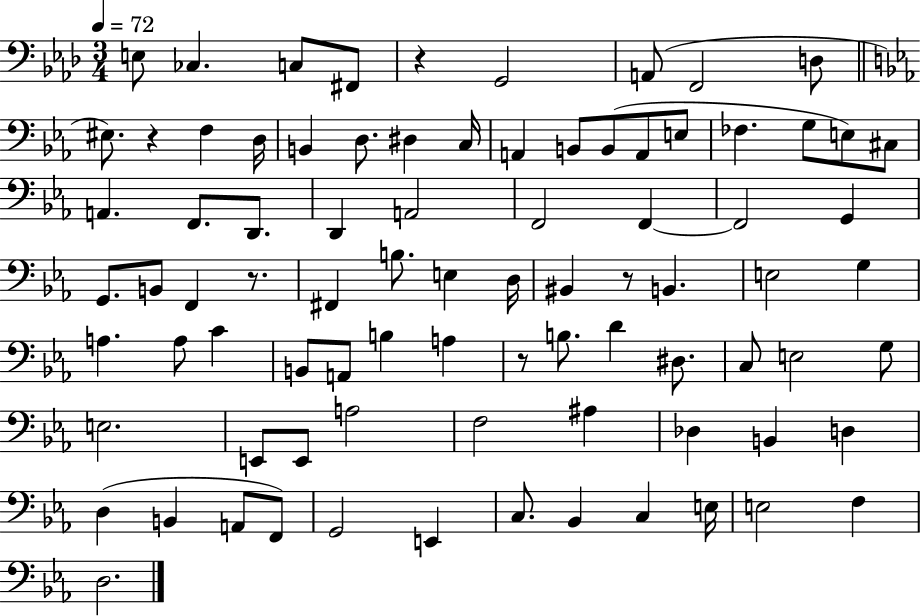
E3/e Cb3/q. C3/e F#2/e R/q G2/h A2/e F2/h D3/e E#3/e. R/q F3/q D3/s B2/q D3/e. D#3/q C3/s A2/q B2/e B2/e A2/e E3/e Fb3/q. G3/e E3/e C#3/e A2/q. F2/e. D2/e. D2/q A2/h F2/h F2/q F2/h G2/q G2/e. B2/e F2/q R/e. F#2/q B3/e. E3/q D3/s B#2/q R/e B2/q. E3/h G3/q A3/q. A3/e C4/q B2/e A2/e B3/q A3/q R/e B3/e. D4/q D#3/e. C3/e E3/h G3/e E3/h. E2/e E2/e A3/h F3/h A#3/q Db3/q B2/q D3/q D3/q B2/q A2/e F2/e G2/h E2/q C3/e. Bb2/q C3/q E3/s E3/h F3/q D3/h.